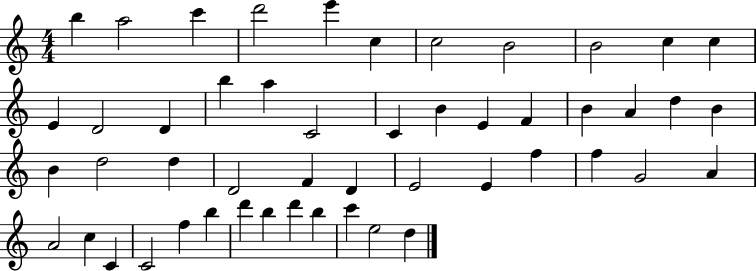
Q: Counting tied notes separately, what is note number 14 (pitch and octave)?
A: D4